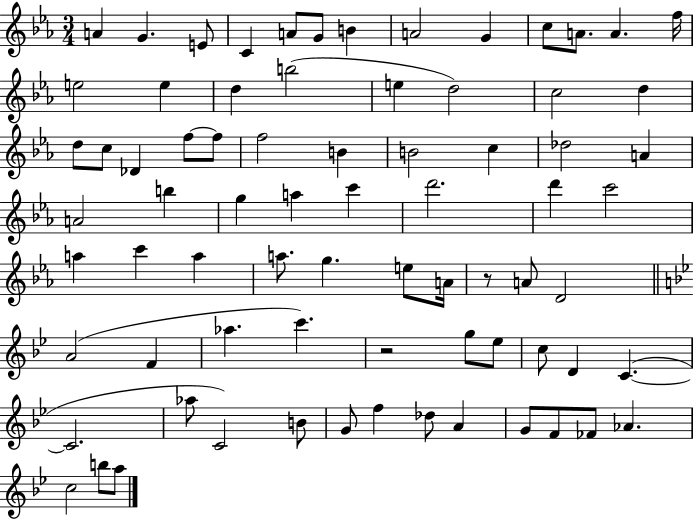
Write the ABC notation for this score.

X:1
T:
M:3/4
L:1/8
K:Eb
=A2 G3 =E | C2 =A G =B2 | =A4 G2 | c =A3/2 =A3 f/2 |
=e4 =e2 | d2 (=b4 | =e2 d4) | c4 d2 |
d c _D2 f- f | f4 =B2 | =B4 c2 | _d4 =A2 |
=A4 =b2 | g2 =a2 c'2 | d'6 | d'2 c'4 |
=a2 c'2 =a2 | =a3/2 g3 =e =A/2 | z =A D4 ||
K:Gm
(A4 F2 | _a3 c'3) | z4 g e | c D2 (C3- |
C6 | _a C4) =B | G f2 _d A2 | G F _F _A3 |
c4 =b a |]